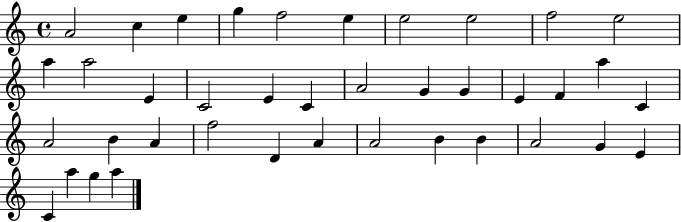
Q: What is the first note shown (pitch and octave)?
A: A4